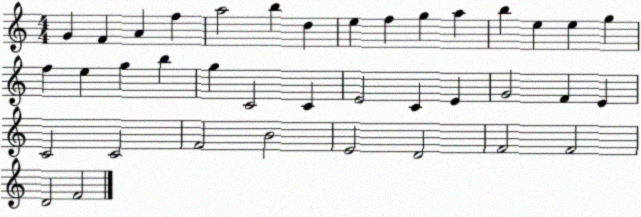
X:1
T:
M:4/4
L:1/8
K:C
G2 F2 A2 f2 | a4 b2 d2 | e2 f2 g2 a2 | b2 e2 e2 g2 |
f2 e2 g2 b2 | g2 C4 C2 | E4 C2 E2 | G4 F2 E2 |
C4 C4 | F4 B4 | E4 D4 | F4 F4 |
D4 F4 |]